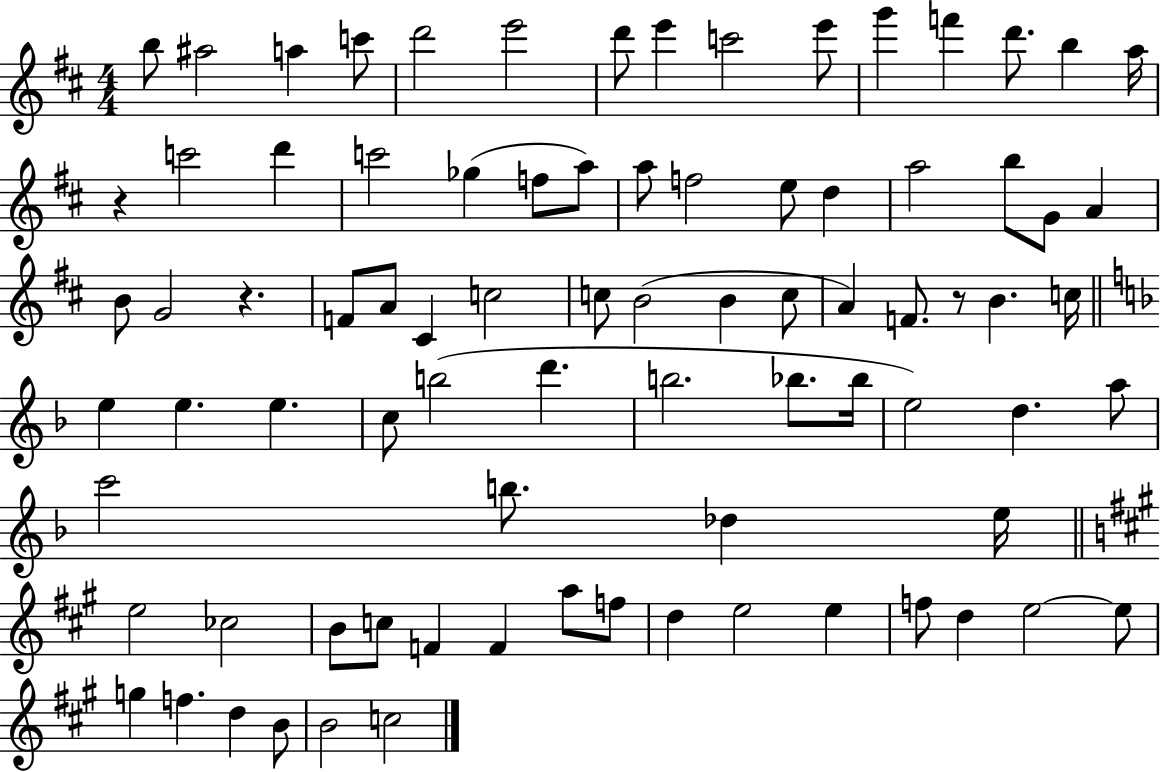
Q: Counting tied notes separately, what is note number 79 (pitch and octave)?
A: B4